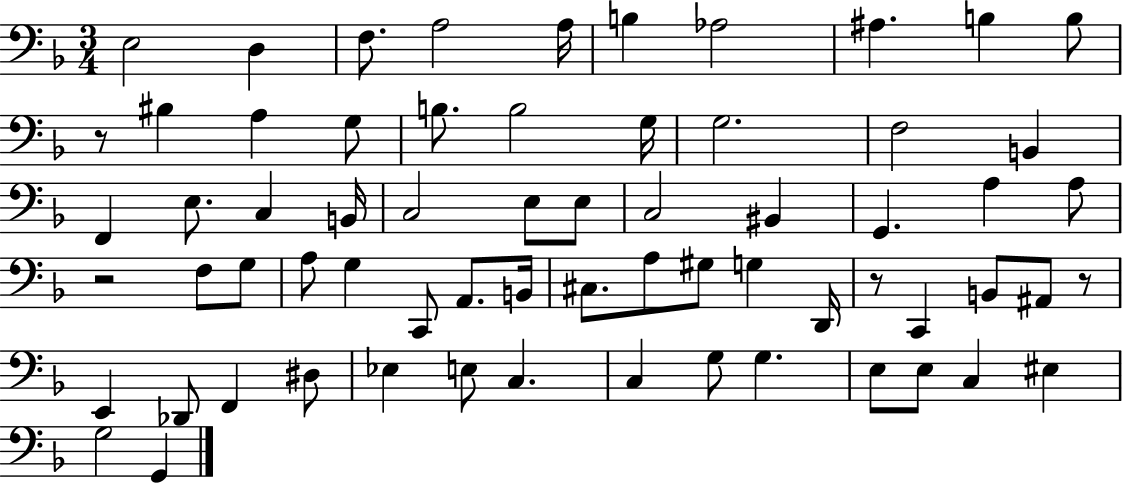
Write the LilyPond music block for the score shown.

{
  \clef bass
  \numericTimeSignature
  \time 3/4
  \key f \major
  e2 d4 | f8. a2 a16 | b4 aes2 | ais4. b4 b8 | \break r8 bis4 a4 g8 | b8. b2 g16 | g2. | f2 b,4 | \break f,4 e8. c4 b,16 | c2 e8 e8 | c2 bis,4 | g,4. a4 a8 | \break r2 f8 g8 | a8 g4 c,8 a,8. b,16 | cis8. a8 gis8 g4 d,16 | r8 c,4 b,8 ais,8 r8 | \break e,4 des,8 f,4 dis8 | ees4 e8 c4. | c4 g8 g4. | e8 e8 c4 eis4 | \break g2 g,4 | \bar "|."
}